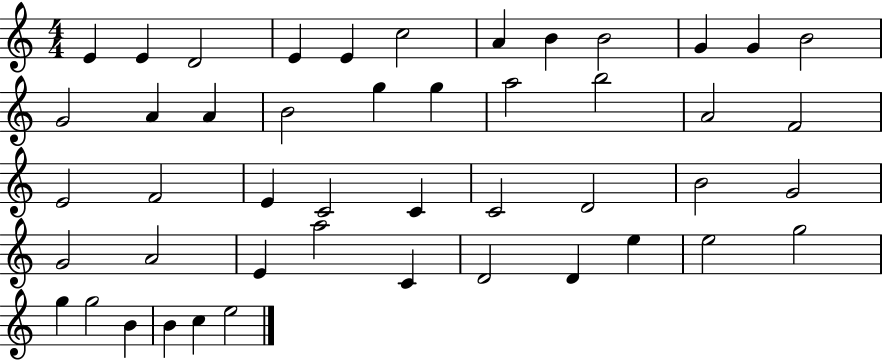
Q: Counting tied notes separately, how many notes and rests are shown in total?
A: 47